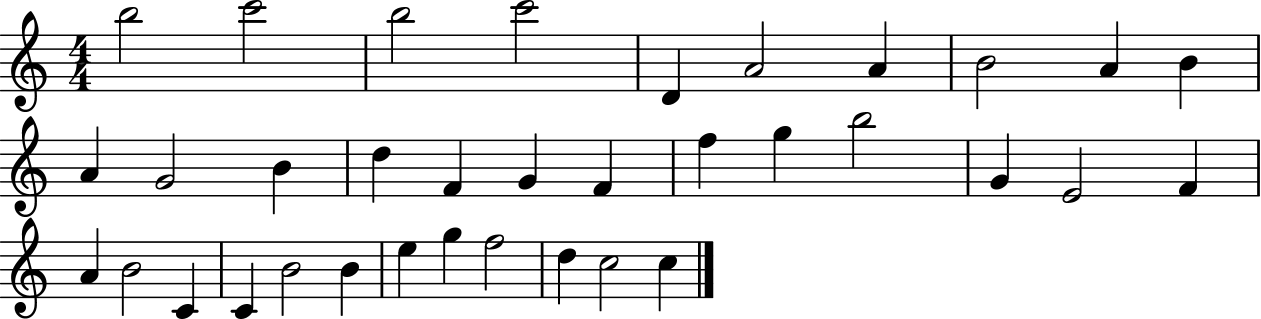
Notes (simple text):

B5/h C6/h B5/h C6/h D4/q A4/h A4/q B4/h A4/q B4/q A4/q G4/h B4/q D5/q F4/q G4/q F4/q F5/q G5/q B5/h G4/q E4/h F4/q A4/q B4/h C4/q C4/q B4/h B4/q E5/q G5/q F5/h D5/q C5/h C5/q